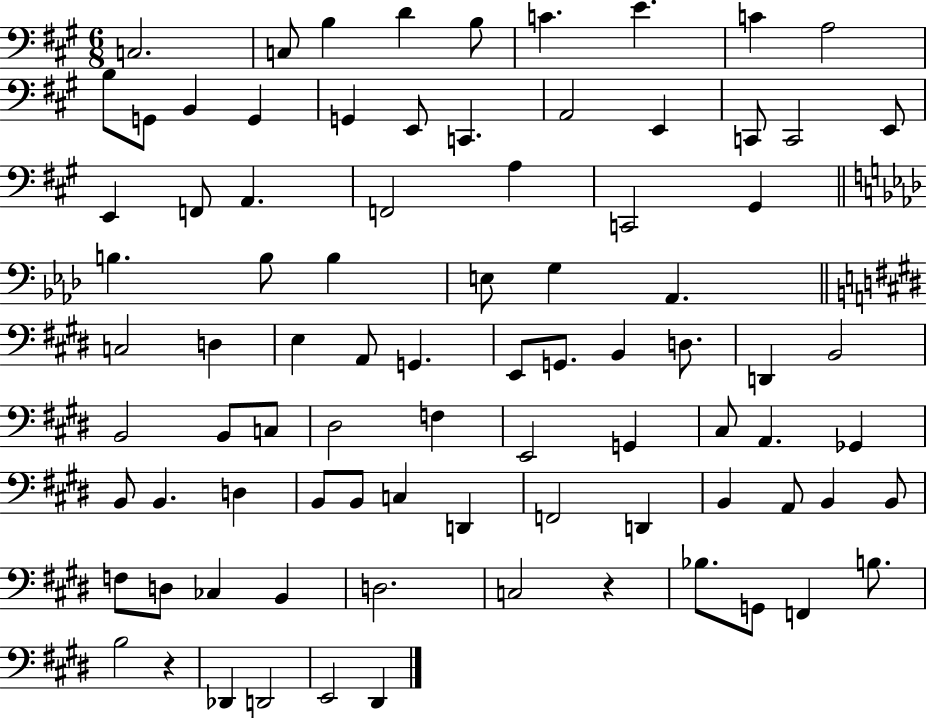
C3/h. C3/e B3/q D4/q B3/e C4/q. E4/q. C4/q A3/h B3/e G2/e B2/q G2/q G2/q E2/e C2/q. A2/h E2/q C2/e C2/h E2/e E2/q F2/e A2/q. F2/h A3/q C2/h G#2/q B3/q. B3/e B3/q E3/e G3/q Ab2/q. C3/h D3/q E3/q A2/e G2/q. E2/e G2/e. B2/q D3/e. D2/q B2/h B2/h B2/e C3/e D#3/h F3/q E2/h G2/q C#3/e A2/q. Gb2/q B2/e B2/q. D3/q B2/e B2/e C3/q D2/q F2/h D2/q B2/q A2/e B2/q B2/e F3/e D3/e Cb3/q B2/q D3/h. C3/h R/q Bb3/e. G2/e F2/q B3/e. B3/h R/q Db2/q D2/h E2/h D#2/q